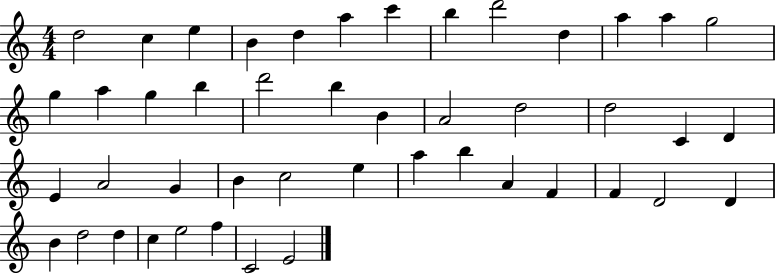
D5/h C5/q E5/q B4/q D5/q A5/q C6/q B5/q D6/h D5/q A5/q A5/q G5/h G5/q A5/q G5/q B5/q D6/h B5/q B4/q A4/h D5/h D5/h C4/q D4/q E4/q A4/h G4/q B4/q C5/h E5/q A5/q B5/q A4/q F4/q F4/q D4/h D4/q B4/q D5/h D5/q C5/q E5/h F5/q C4/h E4/h